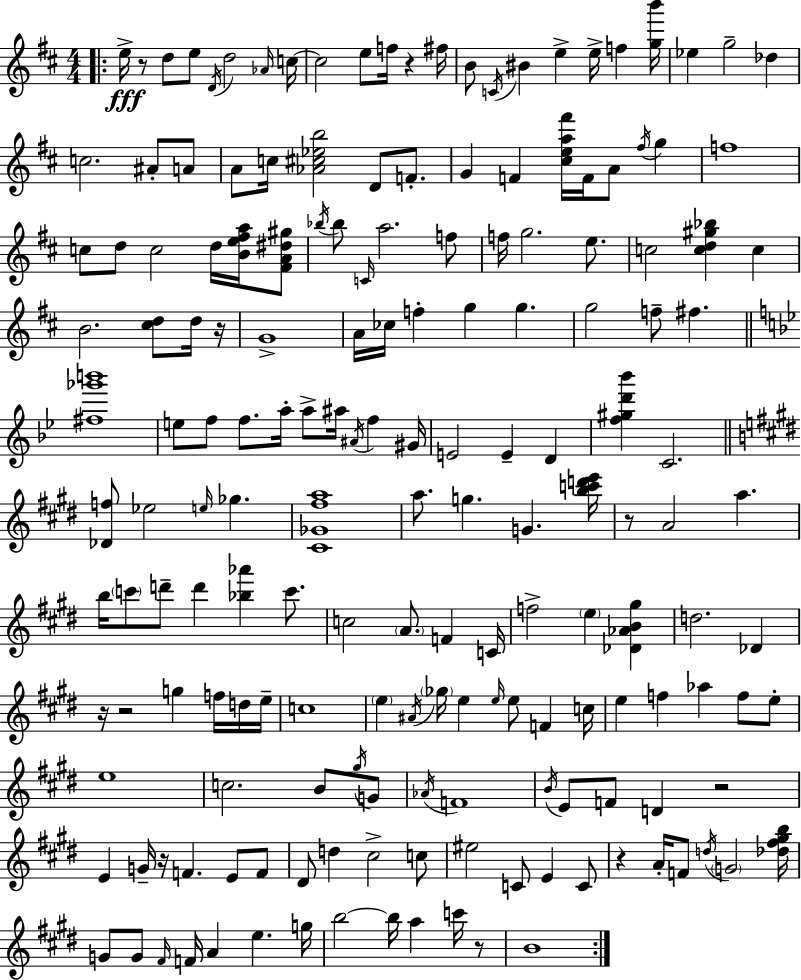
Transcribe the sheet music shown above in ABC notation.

X:1
T:
M:4/4
L:1/8
K:D
|: !fff!!accent!e/2 z d e {/D/2} d4 {_A/2} =c/2- | =c4 e =f/2 z2 ^f/2 | B {/=C/2} ^B2 !accent!e2 !accent!e/2 =f2 [g=b']/2 | _e2 !tenuto!g4 _d2 |
=c6 .^A =A | A =c/2 [_A^c_eb]4 D .=F3/2 | G2 =F2 [cea^f']/2 =F/2 A {/^f/2} g2 | =f8 |
=c d =c4 d/2 [Befa]/2 [FA^d^g] | {/_b/2} _b {=C/2} a6 =f | =f/2 g6 e3/2 | =c4 [=cd^g_b]2 =c2 |
B6 [cd] d/2 z/2 | !accent!G8 | A/2 _c/2 .=f2 g2 g3 | g4 !tenuto!=f ^f3 ||
K:Bb
[^f_g'=b']8 | =e f f3/2 .a/2 !accent!a ^a/2 {/^A/2} f2 ^G/2 | =E4 !tenuto!=E2 D2 | [f^gd'b']2 C6 ||
K:E
[_D=f] _e4 {=e/2} _g3 | [C_Gfa]8 | a3/2 =g3 =G3 [b=c'=d'e']/2 | z A4 a3 |
b/2 =c' !tenuto!=d' =d'2 [_b_a']2 =c'3/2 | =c4 A3/2 =F2 =C/2 | !accent!=f4 e2 [_D_ABg]2 | =d6 _D2 |
z/2 z4 =g2 =f/2 =d/2 !tenuto!e/2 | =c8 | e2 {/^A/2} _g/2 e2 {e/2} e =F2 =c/2 | e2 =f2 _a2 =f .e |
e8 | =c6 B {/g/2} =G | {/_A/2} =F8 | {/B/2} E =F =D2 z4 |
E2 !tenuto!=G/2 z/2 =F3 E =F | D =d2 !accent!c4 =c | ^e4 =C =E2 =C | z2 .A/2 =F {/=d/2} =G4 [_d^f^gb]/2 |
=G =G {F/2} =F/2 A2 e3 =g/2 | b4- b/2 a2 =c'/2 z | B8 :|